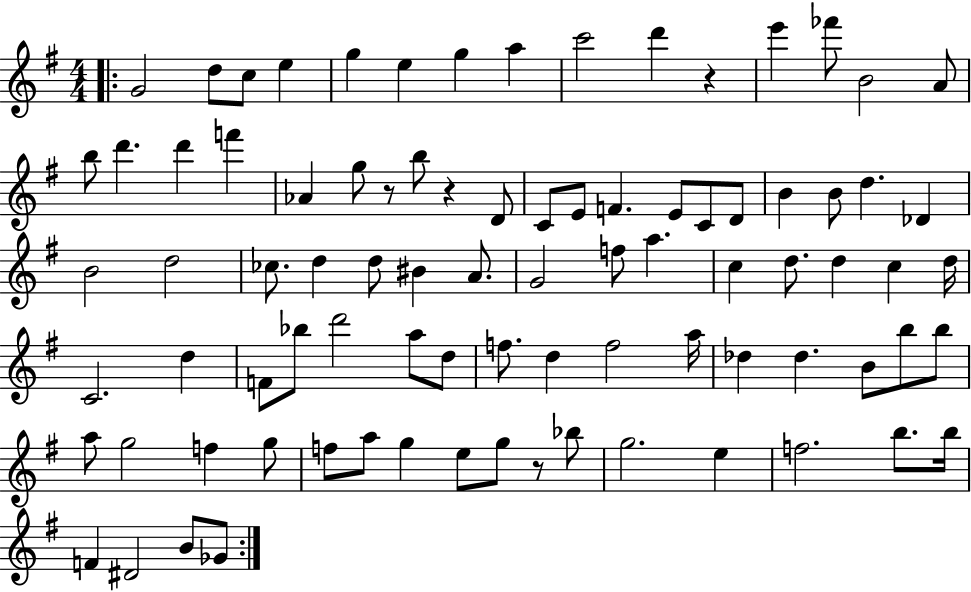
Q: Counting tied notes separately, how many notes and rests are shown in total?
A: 86